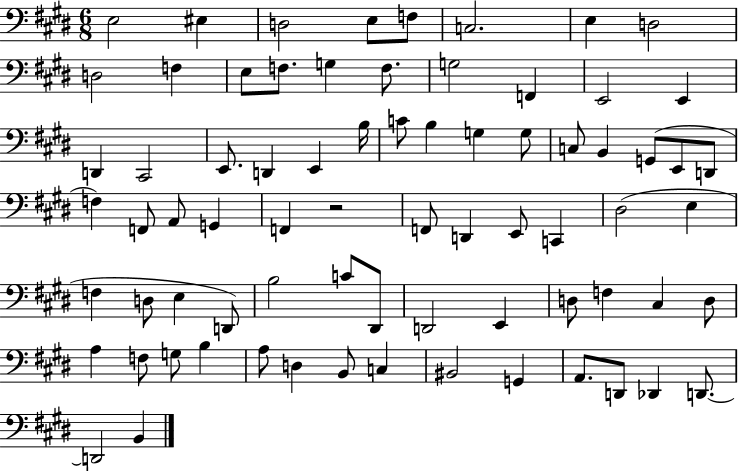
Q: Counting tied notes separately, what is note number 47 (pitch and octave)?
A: E3